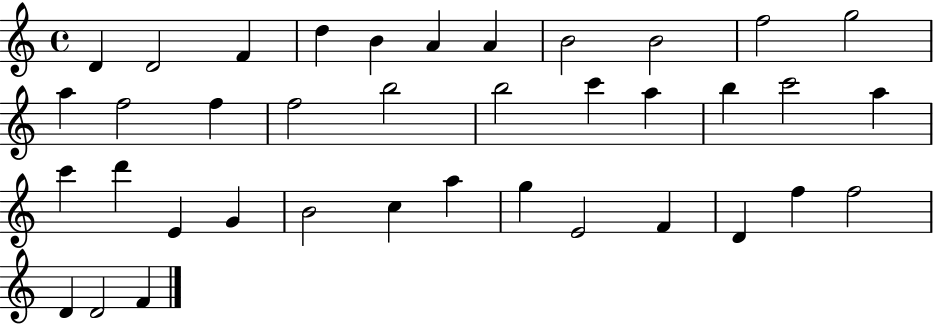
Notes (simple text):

D4/q D4/h F4/q D5/q B4/q A4/q A4/q B4/h B4/h F5/h G5/h A5/q F5/h F5/q F5/h B5/h B5/h C6/q A5/q B5/q C6/h A5/q C6/q D6/q E4/q G4/q B4/h C5/q A5/q G5/q E4/h F4/q D4/q F5/q F5/h D4/q D4/h F4/q